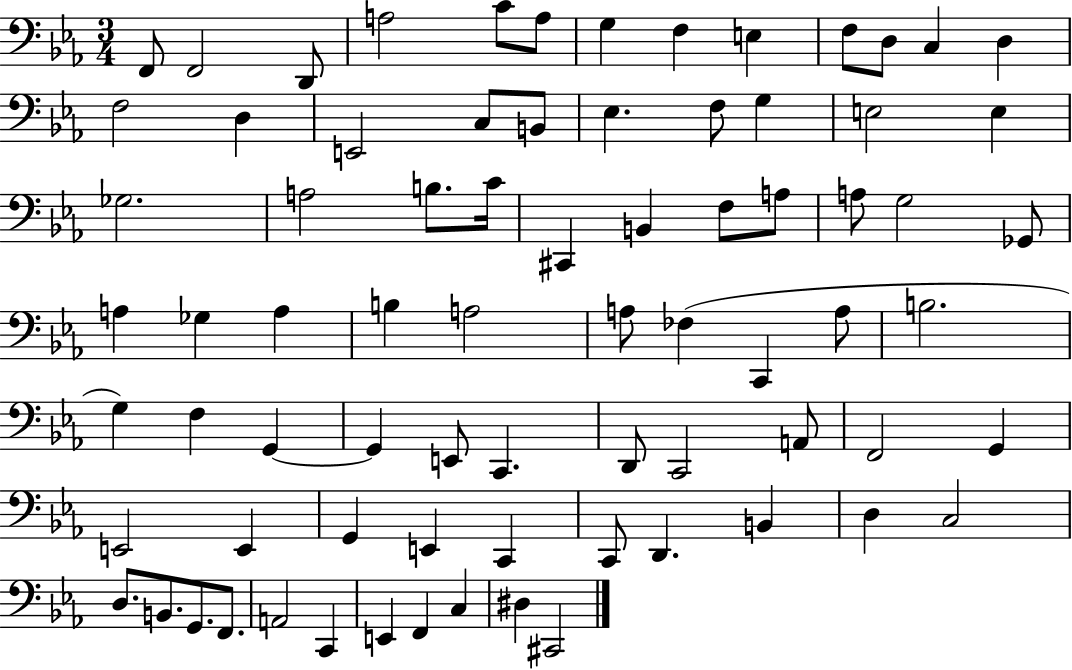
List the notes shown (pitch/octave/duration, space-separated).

F2/e F2/h D2/e A3/h C4/e A3/e G3/q F3/q E3/q F3/e D3/e C3/q D3/q F3/h D3/q E2/h C3/e B2/e Eb3/q. F3/e G3/q E3/h E3/q Gb3/h. A3/h B3/e. C4/s C#2/q B2/q F3/e A3/e A3/e G3/h Gb2/e A3/q Gb3/q A3/q B3/q A3/h A3/e Fb3/q C2/q A3/e B3/h. G3/q F3/q G2/q G2/q E2/e C2/q. D2/e C2/h A2/e F2/h G2/q E2/h E2/q G2/q E2/q C2/q C2/e D2/q. B2/q D3/q C3/h D3/e. B2/e. G2/e. F2/e. A2/h C2/q E2/q F2/q C3/q D#3/q C#2/h